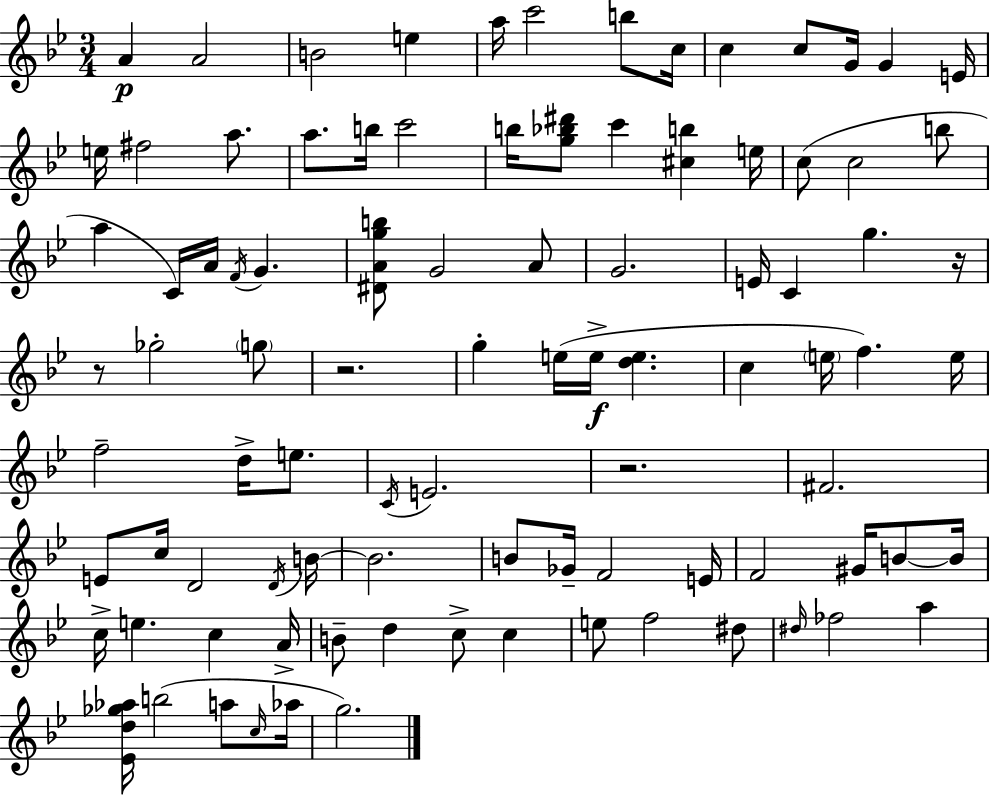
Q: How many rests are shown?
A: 4